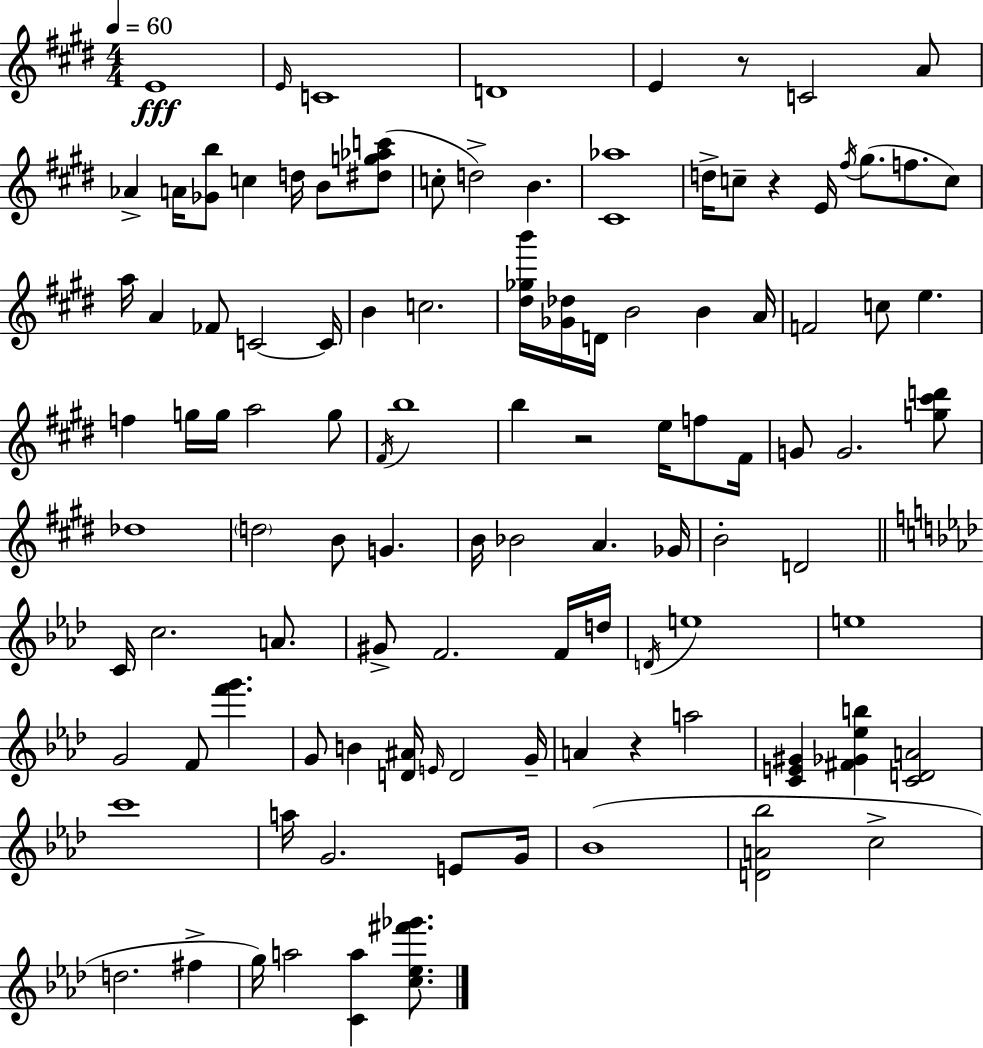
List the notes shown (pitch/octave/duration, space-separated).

E4/w {E4/s} C4/w D4/w E4/q R/e C4/h A4/e Ab4/q A4/s [Gb4,B5]/e C5/q D5/s B4/e [D#5,G5,Ab5,C6]/e C5/e D5/h B4/q. [C#4,Ab5]/w D5/s C5/e R/q E4/s {F#5/s} G#5/e. F5/e. C5/e A5/s A4/q Fb4/e C4/h C4/s B4/q C5/h. [D#5,Gb5,B6]/s [Gb4,Db5]/s D4/s B4/h B4/q A4/s F4/h C5/e E5/q. F5/q G5/s G5/s A5/h G5/e {F#4/s} B5/w B5/q R/h E5/s F5/e F#4/s G4/e G4/h. [G5,C#6,D6]/e Db5/w D5/h B4/e G4/q. B4/s Bb4/h A4/q. Gb4/s B4/h D4/h C4/s C5/h. A4/e. G#4/e F4/h. F4/s D5/s {D4/s} E5/w E5/w G4/h F4/e [F6,G6]/q. G4/e B4/q [D4,A#4]/s {E4/s} D4/h G4/s A4/q R/q A5/h [C4,E4,G#4]/q [F#4,Gb4,Eb5,B5]/q [C4,D4,A4]/h C6/w A5/s G4/h. E4/e G4/s Bb4/w [D4,A4,Bb5]/h C5/h D5/h. F#5/q G5/s A5/h [C4,A5]/q [C5,Eb5,F#6,Gb6]/e.